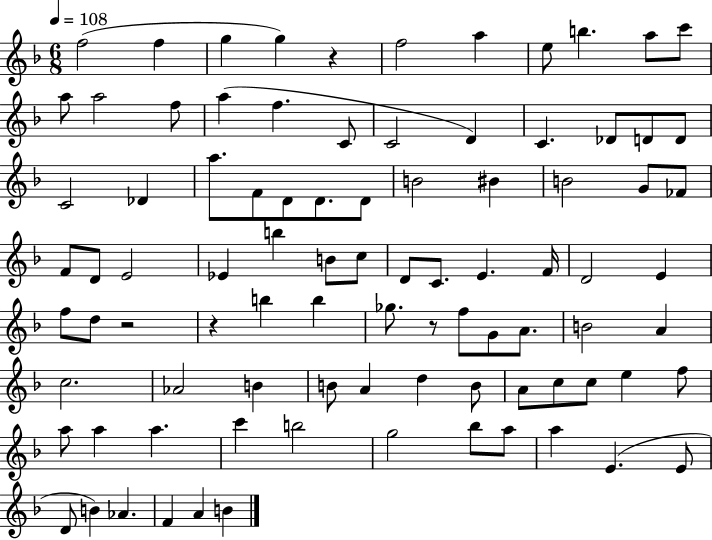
F5/h F5/q G5/q G5/q R/q F5/h A5/q E5/e B5/q. A5/e C6/e A5/e A5/h F5/e A5/q F5/q. C4/e C4/h D4/q C4/q. Db4/e D4/e D4/e C4/h Db4/q A5/e. F4/e D4/e D4/e. D4/e B4/h B#4/q B4/h G4/e Fb4/e F4/e D4/e E4/h Eb4/q B5/q B4/e C5/e D4/e C4/e. E4/q. F4/s D4/h E4/q F5/e D5/e R/h R/q B5/q B5/q Gb5/e. R/e F5/e G4/e A4/e. B4/h A4/q C5/h. Ab4/h B4/q B4/e A4/q D5/q B4/e A4/e C5/e C5/e E5/q F5/e A5/e A5/q A5/q. C6/q B5/h G5/h Bb5/e A5/e A5/q E4/q. E4/e D4/e B4/q Ab4/q. F4/q A4/q B4/q